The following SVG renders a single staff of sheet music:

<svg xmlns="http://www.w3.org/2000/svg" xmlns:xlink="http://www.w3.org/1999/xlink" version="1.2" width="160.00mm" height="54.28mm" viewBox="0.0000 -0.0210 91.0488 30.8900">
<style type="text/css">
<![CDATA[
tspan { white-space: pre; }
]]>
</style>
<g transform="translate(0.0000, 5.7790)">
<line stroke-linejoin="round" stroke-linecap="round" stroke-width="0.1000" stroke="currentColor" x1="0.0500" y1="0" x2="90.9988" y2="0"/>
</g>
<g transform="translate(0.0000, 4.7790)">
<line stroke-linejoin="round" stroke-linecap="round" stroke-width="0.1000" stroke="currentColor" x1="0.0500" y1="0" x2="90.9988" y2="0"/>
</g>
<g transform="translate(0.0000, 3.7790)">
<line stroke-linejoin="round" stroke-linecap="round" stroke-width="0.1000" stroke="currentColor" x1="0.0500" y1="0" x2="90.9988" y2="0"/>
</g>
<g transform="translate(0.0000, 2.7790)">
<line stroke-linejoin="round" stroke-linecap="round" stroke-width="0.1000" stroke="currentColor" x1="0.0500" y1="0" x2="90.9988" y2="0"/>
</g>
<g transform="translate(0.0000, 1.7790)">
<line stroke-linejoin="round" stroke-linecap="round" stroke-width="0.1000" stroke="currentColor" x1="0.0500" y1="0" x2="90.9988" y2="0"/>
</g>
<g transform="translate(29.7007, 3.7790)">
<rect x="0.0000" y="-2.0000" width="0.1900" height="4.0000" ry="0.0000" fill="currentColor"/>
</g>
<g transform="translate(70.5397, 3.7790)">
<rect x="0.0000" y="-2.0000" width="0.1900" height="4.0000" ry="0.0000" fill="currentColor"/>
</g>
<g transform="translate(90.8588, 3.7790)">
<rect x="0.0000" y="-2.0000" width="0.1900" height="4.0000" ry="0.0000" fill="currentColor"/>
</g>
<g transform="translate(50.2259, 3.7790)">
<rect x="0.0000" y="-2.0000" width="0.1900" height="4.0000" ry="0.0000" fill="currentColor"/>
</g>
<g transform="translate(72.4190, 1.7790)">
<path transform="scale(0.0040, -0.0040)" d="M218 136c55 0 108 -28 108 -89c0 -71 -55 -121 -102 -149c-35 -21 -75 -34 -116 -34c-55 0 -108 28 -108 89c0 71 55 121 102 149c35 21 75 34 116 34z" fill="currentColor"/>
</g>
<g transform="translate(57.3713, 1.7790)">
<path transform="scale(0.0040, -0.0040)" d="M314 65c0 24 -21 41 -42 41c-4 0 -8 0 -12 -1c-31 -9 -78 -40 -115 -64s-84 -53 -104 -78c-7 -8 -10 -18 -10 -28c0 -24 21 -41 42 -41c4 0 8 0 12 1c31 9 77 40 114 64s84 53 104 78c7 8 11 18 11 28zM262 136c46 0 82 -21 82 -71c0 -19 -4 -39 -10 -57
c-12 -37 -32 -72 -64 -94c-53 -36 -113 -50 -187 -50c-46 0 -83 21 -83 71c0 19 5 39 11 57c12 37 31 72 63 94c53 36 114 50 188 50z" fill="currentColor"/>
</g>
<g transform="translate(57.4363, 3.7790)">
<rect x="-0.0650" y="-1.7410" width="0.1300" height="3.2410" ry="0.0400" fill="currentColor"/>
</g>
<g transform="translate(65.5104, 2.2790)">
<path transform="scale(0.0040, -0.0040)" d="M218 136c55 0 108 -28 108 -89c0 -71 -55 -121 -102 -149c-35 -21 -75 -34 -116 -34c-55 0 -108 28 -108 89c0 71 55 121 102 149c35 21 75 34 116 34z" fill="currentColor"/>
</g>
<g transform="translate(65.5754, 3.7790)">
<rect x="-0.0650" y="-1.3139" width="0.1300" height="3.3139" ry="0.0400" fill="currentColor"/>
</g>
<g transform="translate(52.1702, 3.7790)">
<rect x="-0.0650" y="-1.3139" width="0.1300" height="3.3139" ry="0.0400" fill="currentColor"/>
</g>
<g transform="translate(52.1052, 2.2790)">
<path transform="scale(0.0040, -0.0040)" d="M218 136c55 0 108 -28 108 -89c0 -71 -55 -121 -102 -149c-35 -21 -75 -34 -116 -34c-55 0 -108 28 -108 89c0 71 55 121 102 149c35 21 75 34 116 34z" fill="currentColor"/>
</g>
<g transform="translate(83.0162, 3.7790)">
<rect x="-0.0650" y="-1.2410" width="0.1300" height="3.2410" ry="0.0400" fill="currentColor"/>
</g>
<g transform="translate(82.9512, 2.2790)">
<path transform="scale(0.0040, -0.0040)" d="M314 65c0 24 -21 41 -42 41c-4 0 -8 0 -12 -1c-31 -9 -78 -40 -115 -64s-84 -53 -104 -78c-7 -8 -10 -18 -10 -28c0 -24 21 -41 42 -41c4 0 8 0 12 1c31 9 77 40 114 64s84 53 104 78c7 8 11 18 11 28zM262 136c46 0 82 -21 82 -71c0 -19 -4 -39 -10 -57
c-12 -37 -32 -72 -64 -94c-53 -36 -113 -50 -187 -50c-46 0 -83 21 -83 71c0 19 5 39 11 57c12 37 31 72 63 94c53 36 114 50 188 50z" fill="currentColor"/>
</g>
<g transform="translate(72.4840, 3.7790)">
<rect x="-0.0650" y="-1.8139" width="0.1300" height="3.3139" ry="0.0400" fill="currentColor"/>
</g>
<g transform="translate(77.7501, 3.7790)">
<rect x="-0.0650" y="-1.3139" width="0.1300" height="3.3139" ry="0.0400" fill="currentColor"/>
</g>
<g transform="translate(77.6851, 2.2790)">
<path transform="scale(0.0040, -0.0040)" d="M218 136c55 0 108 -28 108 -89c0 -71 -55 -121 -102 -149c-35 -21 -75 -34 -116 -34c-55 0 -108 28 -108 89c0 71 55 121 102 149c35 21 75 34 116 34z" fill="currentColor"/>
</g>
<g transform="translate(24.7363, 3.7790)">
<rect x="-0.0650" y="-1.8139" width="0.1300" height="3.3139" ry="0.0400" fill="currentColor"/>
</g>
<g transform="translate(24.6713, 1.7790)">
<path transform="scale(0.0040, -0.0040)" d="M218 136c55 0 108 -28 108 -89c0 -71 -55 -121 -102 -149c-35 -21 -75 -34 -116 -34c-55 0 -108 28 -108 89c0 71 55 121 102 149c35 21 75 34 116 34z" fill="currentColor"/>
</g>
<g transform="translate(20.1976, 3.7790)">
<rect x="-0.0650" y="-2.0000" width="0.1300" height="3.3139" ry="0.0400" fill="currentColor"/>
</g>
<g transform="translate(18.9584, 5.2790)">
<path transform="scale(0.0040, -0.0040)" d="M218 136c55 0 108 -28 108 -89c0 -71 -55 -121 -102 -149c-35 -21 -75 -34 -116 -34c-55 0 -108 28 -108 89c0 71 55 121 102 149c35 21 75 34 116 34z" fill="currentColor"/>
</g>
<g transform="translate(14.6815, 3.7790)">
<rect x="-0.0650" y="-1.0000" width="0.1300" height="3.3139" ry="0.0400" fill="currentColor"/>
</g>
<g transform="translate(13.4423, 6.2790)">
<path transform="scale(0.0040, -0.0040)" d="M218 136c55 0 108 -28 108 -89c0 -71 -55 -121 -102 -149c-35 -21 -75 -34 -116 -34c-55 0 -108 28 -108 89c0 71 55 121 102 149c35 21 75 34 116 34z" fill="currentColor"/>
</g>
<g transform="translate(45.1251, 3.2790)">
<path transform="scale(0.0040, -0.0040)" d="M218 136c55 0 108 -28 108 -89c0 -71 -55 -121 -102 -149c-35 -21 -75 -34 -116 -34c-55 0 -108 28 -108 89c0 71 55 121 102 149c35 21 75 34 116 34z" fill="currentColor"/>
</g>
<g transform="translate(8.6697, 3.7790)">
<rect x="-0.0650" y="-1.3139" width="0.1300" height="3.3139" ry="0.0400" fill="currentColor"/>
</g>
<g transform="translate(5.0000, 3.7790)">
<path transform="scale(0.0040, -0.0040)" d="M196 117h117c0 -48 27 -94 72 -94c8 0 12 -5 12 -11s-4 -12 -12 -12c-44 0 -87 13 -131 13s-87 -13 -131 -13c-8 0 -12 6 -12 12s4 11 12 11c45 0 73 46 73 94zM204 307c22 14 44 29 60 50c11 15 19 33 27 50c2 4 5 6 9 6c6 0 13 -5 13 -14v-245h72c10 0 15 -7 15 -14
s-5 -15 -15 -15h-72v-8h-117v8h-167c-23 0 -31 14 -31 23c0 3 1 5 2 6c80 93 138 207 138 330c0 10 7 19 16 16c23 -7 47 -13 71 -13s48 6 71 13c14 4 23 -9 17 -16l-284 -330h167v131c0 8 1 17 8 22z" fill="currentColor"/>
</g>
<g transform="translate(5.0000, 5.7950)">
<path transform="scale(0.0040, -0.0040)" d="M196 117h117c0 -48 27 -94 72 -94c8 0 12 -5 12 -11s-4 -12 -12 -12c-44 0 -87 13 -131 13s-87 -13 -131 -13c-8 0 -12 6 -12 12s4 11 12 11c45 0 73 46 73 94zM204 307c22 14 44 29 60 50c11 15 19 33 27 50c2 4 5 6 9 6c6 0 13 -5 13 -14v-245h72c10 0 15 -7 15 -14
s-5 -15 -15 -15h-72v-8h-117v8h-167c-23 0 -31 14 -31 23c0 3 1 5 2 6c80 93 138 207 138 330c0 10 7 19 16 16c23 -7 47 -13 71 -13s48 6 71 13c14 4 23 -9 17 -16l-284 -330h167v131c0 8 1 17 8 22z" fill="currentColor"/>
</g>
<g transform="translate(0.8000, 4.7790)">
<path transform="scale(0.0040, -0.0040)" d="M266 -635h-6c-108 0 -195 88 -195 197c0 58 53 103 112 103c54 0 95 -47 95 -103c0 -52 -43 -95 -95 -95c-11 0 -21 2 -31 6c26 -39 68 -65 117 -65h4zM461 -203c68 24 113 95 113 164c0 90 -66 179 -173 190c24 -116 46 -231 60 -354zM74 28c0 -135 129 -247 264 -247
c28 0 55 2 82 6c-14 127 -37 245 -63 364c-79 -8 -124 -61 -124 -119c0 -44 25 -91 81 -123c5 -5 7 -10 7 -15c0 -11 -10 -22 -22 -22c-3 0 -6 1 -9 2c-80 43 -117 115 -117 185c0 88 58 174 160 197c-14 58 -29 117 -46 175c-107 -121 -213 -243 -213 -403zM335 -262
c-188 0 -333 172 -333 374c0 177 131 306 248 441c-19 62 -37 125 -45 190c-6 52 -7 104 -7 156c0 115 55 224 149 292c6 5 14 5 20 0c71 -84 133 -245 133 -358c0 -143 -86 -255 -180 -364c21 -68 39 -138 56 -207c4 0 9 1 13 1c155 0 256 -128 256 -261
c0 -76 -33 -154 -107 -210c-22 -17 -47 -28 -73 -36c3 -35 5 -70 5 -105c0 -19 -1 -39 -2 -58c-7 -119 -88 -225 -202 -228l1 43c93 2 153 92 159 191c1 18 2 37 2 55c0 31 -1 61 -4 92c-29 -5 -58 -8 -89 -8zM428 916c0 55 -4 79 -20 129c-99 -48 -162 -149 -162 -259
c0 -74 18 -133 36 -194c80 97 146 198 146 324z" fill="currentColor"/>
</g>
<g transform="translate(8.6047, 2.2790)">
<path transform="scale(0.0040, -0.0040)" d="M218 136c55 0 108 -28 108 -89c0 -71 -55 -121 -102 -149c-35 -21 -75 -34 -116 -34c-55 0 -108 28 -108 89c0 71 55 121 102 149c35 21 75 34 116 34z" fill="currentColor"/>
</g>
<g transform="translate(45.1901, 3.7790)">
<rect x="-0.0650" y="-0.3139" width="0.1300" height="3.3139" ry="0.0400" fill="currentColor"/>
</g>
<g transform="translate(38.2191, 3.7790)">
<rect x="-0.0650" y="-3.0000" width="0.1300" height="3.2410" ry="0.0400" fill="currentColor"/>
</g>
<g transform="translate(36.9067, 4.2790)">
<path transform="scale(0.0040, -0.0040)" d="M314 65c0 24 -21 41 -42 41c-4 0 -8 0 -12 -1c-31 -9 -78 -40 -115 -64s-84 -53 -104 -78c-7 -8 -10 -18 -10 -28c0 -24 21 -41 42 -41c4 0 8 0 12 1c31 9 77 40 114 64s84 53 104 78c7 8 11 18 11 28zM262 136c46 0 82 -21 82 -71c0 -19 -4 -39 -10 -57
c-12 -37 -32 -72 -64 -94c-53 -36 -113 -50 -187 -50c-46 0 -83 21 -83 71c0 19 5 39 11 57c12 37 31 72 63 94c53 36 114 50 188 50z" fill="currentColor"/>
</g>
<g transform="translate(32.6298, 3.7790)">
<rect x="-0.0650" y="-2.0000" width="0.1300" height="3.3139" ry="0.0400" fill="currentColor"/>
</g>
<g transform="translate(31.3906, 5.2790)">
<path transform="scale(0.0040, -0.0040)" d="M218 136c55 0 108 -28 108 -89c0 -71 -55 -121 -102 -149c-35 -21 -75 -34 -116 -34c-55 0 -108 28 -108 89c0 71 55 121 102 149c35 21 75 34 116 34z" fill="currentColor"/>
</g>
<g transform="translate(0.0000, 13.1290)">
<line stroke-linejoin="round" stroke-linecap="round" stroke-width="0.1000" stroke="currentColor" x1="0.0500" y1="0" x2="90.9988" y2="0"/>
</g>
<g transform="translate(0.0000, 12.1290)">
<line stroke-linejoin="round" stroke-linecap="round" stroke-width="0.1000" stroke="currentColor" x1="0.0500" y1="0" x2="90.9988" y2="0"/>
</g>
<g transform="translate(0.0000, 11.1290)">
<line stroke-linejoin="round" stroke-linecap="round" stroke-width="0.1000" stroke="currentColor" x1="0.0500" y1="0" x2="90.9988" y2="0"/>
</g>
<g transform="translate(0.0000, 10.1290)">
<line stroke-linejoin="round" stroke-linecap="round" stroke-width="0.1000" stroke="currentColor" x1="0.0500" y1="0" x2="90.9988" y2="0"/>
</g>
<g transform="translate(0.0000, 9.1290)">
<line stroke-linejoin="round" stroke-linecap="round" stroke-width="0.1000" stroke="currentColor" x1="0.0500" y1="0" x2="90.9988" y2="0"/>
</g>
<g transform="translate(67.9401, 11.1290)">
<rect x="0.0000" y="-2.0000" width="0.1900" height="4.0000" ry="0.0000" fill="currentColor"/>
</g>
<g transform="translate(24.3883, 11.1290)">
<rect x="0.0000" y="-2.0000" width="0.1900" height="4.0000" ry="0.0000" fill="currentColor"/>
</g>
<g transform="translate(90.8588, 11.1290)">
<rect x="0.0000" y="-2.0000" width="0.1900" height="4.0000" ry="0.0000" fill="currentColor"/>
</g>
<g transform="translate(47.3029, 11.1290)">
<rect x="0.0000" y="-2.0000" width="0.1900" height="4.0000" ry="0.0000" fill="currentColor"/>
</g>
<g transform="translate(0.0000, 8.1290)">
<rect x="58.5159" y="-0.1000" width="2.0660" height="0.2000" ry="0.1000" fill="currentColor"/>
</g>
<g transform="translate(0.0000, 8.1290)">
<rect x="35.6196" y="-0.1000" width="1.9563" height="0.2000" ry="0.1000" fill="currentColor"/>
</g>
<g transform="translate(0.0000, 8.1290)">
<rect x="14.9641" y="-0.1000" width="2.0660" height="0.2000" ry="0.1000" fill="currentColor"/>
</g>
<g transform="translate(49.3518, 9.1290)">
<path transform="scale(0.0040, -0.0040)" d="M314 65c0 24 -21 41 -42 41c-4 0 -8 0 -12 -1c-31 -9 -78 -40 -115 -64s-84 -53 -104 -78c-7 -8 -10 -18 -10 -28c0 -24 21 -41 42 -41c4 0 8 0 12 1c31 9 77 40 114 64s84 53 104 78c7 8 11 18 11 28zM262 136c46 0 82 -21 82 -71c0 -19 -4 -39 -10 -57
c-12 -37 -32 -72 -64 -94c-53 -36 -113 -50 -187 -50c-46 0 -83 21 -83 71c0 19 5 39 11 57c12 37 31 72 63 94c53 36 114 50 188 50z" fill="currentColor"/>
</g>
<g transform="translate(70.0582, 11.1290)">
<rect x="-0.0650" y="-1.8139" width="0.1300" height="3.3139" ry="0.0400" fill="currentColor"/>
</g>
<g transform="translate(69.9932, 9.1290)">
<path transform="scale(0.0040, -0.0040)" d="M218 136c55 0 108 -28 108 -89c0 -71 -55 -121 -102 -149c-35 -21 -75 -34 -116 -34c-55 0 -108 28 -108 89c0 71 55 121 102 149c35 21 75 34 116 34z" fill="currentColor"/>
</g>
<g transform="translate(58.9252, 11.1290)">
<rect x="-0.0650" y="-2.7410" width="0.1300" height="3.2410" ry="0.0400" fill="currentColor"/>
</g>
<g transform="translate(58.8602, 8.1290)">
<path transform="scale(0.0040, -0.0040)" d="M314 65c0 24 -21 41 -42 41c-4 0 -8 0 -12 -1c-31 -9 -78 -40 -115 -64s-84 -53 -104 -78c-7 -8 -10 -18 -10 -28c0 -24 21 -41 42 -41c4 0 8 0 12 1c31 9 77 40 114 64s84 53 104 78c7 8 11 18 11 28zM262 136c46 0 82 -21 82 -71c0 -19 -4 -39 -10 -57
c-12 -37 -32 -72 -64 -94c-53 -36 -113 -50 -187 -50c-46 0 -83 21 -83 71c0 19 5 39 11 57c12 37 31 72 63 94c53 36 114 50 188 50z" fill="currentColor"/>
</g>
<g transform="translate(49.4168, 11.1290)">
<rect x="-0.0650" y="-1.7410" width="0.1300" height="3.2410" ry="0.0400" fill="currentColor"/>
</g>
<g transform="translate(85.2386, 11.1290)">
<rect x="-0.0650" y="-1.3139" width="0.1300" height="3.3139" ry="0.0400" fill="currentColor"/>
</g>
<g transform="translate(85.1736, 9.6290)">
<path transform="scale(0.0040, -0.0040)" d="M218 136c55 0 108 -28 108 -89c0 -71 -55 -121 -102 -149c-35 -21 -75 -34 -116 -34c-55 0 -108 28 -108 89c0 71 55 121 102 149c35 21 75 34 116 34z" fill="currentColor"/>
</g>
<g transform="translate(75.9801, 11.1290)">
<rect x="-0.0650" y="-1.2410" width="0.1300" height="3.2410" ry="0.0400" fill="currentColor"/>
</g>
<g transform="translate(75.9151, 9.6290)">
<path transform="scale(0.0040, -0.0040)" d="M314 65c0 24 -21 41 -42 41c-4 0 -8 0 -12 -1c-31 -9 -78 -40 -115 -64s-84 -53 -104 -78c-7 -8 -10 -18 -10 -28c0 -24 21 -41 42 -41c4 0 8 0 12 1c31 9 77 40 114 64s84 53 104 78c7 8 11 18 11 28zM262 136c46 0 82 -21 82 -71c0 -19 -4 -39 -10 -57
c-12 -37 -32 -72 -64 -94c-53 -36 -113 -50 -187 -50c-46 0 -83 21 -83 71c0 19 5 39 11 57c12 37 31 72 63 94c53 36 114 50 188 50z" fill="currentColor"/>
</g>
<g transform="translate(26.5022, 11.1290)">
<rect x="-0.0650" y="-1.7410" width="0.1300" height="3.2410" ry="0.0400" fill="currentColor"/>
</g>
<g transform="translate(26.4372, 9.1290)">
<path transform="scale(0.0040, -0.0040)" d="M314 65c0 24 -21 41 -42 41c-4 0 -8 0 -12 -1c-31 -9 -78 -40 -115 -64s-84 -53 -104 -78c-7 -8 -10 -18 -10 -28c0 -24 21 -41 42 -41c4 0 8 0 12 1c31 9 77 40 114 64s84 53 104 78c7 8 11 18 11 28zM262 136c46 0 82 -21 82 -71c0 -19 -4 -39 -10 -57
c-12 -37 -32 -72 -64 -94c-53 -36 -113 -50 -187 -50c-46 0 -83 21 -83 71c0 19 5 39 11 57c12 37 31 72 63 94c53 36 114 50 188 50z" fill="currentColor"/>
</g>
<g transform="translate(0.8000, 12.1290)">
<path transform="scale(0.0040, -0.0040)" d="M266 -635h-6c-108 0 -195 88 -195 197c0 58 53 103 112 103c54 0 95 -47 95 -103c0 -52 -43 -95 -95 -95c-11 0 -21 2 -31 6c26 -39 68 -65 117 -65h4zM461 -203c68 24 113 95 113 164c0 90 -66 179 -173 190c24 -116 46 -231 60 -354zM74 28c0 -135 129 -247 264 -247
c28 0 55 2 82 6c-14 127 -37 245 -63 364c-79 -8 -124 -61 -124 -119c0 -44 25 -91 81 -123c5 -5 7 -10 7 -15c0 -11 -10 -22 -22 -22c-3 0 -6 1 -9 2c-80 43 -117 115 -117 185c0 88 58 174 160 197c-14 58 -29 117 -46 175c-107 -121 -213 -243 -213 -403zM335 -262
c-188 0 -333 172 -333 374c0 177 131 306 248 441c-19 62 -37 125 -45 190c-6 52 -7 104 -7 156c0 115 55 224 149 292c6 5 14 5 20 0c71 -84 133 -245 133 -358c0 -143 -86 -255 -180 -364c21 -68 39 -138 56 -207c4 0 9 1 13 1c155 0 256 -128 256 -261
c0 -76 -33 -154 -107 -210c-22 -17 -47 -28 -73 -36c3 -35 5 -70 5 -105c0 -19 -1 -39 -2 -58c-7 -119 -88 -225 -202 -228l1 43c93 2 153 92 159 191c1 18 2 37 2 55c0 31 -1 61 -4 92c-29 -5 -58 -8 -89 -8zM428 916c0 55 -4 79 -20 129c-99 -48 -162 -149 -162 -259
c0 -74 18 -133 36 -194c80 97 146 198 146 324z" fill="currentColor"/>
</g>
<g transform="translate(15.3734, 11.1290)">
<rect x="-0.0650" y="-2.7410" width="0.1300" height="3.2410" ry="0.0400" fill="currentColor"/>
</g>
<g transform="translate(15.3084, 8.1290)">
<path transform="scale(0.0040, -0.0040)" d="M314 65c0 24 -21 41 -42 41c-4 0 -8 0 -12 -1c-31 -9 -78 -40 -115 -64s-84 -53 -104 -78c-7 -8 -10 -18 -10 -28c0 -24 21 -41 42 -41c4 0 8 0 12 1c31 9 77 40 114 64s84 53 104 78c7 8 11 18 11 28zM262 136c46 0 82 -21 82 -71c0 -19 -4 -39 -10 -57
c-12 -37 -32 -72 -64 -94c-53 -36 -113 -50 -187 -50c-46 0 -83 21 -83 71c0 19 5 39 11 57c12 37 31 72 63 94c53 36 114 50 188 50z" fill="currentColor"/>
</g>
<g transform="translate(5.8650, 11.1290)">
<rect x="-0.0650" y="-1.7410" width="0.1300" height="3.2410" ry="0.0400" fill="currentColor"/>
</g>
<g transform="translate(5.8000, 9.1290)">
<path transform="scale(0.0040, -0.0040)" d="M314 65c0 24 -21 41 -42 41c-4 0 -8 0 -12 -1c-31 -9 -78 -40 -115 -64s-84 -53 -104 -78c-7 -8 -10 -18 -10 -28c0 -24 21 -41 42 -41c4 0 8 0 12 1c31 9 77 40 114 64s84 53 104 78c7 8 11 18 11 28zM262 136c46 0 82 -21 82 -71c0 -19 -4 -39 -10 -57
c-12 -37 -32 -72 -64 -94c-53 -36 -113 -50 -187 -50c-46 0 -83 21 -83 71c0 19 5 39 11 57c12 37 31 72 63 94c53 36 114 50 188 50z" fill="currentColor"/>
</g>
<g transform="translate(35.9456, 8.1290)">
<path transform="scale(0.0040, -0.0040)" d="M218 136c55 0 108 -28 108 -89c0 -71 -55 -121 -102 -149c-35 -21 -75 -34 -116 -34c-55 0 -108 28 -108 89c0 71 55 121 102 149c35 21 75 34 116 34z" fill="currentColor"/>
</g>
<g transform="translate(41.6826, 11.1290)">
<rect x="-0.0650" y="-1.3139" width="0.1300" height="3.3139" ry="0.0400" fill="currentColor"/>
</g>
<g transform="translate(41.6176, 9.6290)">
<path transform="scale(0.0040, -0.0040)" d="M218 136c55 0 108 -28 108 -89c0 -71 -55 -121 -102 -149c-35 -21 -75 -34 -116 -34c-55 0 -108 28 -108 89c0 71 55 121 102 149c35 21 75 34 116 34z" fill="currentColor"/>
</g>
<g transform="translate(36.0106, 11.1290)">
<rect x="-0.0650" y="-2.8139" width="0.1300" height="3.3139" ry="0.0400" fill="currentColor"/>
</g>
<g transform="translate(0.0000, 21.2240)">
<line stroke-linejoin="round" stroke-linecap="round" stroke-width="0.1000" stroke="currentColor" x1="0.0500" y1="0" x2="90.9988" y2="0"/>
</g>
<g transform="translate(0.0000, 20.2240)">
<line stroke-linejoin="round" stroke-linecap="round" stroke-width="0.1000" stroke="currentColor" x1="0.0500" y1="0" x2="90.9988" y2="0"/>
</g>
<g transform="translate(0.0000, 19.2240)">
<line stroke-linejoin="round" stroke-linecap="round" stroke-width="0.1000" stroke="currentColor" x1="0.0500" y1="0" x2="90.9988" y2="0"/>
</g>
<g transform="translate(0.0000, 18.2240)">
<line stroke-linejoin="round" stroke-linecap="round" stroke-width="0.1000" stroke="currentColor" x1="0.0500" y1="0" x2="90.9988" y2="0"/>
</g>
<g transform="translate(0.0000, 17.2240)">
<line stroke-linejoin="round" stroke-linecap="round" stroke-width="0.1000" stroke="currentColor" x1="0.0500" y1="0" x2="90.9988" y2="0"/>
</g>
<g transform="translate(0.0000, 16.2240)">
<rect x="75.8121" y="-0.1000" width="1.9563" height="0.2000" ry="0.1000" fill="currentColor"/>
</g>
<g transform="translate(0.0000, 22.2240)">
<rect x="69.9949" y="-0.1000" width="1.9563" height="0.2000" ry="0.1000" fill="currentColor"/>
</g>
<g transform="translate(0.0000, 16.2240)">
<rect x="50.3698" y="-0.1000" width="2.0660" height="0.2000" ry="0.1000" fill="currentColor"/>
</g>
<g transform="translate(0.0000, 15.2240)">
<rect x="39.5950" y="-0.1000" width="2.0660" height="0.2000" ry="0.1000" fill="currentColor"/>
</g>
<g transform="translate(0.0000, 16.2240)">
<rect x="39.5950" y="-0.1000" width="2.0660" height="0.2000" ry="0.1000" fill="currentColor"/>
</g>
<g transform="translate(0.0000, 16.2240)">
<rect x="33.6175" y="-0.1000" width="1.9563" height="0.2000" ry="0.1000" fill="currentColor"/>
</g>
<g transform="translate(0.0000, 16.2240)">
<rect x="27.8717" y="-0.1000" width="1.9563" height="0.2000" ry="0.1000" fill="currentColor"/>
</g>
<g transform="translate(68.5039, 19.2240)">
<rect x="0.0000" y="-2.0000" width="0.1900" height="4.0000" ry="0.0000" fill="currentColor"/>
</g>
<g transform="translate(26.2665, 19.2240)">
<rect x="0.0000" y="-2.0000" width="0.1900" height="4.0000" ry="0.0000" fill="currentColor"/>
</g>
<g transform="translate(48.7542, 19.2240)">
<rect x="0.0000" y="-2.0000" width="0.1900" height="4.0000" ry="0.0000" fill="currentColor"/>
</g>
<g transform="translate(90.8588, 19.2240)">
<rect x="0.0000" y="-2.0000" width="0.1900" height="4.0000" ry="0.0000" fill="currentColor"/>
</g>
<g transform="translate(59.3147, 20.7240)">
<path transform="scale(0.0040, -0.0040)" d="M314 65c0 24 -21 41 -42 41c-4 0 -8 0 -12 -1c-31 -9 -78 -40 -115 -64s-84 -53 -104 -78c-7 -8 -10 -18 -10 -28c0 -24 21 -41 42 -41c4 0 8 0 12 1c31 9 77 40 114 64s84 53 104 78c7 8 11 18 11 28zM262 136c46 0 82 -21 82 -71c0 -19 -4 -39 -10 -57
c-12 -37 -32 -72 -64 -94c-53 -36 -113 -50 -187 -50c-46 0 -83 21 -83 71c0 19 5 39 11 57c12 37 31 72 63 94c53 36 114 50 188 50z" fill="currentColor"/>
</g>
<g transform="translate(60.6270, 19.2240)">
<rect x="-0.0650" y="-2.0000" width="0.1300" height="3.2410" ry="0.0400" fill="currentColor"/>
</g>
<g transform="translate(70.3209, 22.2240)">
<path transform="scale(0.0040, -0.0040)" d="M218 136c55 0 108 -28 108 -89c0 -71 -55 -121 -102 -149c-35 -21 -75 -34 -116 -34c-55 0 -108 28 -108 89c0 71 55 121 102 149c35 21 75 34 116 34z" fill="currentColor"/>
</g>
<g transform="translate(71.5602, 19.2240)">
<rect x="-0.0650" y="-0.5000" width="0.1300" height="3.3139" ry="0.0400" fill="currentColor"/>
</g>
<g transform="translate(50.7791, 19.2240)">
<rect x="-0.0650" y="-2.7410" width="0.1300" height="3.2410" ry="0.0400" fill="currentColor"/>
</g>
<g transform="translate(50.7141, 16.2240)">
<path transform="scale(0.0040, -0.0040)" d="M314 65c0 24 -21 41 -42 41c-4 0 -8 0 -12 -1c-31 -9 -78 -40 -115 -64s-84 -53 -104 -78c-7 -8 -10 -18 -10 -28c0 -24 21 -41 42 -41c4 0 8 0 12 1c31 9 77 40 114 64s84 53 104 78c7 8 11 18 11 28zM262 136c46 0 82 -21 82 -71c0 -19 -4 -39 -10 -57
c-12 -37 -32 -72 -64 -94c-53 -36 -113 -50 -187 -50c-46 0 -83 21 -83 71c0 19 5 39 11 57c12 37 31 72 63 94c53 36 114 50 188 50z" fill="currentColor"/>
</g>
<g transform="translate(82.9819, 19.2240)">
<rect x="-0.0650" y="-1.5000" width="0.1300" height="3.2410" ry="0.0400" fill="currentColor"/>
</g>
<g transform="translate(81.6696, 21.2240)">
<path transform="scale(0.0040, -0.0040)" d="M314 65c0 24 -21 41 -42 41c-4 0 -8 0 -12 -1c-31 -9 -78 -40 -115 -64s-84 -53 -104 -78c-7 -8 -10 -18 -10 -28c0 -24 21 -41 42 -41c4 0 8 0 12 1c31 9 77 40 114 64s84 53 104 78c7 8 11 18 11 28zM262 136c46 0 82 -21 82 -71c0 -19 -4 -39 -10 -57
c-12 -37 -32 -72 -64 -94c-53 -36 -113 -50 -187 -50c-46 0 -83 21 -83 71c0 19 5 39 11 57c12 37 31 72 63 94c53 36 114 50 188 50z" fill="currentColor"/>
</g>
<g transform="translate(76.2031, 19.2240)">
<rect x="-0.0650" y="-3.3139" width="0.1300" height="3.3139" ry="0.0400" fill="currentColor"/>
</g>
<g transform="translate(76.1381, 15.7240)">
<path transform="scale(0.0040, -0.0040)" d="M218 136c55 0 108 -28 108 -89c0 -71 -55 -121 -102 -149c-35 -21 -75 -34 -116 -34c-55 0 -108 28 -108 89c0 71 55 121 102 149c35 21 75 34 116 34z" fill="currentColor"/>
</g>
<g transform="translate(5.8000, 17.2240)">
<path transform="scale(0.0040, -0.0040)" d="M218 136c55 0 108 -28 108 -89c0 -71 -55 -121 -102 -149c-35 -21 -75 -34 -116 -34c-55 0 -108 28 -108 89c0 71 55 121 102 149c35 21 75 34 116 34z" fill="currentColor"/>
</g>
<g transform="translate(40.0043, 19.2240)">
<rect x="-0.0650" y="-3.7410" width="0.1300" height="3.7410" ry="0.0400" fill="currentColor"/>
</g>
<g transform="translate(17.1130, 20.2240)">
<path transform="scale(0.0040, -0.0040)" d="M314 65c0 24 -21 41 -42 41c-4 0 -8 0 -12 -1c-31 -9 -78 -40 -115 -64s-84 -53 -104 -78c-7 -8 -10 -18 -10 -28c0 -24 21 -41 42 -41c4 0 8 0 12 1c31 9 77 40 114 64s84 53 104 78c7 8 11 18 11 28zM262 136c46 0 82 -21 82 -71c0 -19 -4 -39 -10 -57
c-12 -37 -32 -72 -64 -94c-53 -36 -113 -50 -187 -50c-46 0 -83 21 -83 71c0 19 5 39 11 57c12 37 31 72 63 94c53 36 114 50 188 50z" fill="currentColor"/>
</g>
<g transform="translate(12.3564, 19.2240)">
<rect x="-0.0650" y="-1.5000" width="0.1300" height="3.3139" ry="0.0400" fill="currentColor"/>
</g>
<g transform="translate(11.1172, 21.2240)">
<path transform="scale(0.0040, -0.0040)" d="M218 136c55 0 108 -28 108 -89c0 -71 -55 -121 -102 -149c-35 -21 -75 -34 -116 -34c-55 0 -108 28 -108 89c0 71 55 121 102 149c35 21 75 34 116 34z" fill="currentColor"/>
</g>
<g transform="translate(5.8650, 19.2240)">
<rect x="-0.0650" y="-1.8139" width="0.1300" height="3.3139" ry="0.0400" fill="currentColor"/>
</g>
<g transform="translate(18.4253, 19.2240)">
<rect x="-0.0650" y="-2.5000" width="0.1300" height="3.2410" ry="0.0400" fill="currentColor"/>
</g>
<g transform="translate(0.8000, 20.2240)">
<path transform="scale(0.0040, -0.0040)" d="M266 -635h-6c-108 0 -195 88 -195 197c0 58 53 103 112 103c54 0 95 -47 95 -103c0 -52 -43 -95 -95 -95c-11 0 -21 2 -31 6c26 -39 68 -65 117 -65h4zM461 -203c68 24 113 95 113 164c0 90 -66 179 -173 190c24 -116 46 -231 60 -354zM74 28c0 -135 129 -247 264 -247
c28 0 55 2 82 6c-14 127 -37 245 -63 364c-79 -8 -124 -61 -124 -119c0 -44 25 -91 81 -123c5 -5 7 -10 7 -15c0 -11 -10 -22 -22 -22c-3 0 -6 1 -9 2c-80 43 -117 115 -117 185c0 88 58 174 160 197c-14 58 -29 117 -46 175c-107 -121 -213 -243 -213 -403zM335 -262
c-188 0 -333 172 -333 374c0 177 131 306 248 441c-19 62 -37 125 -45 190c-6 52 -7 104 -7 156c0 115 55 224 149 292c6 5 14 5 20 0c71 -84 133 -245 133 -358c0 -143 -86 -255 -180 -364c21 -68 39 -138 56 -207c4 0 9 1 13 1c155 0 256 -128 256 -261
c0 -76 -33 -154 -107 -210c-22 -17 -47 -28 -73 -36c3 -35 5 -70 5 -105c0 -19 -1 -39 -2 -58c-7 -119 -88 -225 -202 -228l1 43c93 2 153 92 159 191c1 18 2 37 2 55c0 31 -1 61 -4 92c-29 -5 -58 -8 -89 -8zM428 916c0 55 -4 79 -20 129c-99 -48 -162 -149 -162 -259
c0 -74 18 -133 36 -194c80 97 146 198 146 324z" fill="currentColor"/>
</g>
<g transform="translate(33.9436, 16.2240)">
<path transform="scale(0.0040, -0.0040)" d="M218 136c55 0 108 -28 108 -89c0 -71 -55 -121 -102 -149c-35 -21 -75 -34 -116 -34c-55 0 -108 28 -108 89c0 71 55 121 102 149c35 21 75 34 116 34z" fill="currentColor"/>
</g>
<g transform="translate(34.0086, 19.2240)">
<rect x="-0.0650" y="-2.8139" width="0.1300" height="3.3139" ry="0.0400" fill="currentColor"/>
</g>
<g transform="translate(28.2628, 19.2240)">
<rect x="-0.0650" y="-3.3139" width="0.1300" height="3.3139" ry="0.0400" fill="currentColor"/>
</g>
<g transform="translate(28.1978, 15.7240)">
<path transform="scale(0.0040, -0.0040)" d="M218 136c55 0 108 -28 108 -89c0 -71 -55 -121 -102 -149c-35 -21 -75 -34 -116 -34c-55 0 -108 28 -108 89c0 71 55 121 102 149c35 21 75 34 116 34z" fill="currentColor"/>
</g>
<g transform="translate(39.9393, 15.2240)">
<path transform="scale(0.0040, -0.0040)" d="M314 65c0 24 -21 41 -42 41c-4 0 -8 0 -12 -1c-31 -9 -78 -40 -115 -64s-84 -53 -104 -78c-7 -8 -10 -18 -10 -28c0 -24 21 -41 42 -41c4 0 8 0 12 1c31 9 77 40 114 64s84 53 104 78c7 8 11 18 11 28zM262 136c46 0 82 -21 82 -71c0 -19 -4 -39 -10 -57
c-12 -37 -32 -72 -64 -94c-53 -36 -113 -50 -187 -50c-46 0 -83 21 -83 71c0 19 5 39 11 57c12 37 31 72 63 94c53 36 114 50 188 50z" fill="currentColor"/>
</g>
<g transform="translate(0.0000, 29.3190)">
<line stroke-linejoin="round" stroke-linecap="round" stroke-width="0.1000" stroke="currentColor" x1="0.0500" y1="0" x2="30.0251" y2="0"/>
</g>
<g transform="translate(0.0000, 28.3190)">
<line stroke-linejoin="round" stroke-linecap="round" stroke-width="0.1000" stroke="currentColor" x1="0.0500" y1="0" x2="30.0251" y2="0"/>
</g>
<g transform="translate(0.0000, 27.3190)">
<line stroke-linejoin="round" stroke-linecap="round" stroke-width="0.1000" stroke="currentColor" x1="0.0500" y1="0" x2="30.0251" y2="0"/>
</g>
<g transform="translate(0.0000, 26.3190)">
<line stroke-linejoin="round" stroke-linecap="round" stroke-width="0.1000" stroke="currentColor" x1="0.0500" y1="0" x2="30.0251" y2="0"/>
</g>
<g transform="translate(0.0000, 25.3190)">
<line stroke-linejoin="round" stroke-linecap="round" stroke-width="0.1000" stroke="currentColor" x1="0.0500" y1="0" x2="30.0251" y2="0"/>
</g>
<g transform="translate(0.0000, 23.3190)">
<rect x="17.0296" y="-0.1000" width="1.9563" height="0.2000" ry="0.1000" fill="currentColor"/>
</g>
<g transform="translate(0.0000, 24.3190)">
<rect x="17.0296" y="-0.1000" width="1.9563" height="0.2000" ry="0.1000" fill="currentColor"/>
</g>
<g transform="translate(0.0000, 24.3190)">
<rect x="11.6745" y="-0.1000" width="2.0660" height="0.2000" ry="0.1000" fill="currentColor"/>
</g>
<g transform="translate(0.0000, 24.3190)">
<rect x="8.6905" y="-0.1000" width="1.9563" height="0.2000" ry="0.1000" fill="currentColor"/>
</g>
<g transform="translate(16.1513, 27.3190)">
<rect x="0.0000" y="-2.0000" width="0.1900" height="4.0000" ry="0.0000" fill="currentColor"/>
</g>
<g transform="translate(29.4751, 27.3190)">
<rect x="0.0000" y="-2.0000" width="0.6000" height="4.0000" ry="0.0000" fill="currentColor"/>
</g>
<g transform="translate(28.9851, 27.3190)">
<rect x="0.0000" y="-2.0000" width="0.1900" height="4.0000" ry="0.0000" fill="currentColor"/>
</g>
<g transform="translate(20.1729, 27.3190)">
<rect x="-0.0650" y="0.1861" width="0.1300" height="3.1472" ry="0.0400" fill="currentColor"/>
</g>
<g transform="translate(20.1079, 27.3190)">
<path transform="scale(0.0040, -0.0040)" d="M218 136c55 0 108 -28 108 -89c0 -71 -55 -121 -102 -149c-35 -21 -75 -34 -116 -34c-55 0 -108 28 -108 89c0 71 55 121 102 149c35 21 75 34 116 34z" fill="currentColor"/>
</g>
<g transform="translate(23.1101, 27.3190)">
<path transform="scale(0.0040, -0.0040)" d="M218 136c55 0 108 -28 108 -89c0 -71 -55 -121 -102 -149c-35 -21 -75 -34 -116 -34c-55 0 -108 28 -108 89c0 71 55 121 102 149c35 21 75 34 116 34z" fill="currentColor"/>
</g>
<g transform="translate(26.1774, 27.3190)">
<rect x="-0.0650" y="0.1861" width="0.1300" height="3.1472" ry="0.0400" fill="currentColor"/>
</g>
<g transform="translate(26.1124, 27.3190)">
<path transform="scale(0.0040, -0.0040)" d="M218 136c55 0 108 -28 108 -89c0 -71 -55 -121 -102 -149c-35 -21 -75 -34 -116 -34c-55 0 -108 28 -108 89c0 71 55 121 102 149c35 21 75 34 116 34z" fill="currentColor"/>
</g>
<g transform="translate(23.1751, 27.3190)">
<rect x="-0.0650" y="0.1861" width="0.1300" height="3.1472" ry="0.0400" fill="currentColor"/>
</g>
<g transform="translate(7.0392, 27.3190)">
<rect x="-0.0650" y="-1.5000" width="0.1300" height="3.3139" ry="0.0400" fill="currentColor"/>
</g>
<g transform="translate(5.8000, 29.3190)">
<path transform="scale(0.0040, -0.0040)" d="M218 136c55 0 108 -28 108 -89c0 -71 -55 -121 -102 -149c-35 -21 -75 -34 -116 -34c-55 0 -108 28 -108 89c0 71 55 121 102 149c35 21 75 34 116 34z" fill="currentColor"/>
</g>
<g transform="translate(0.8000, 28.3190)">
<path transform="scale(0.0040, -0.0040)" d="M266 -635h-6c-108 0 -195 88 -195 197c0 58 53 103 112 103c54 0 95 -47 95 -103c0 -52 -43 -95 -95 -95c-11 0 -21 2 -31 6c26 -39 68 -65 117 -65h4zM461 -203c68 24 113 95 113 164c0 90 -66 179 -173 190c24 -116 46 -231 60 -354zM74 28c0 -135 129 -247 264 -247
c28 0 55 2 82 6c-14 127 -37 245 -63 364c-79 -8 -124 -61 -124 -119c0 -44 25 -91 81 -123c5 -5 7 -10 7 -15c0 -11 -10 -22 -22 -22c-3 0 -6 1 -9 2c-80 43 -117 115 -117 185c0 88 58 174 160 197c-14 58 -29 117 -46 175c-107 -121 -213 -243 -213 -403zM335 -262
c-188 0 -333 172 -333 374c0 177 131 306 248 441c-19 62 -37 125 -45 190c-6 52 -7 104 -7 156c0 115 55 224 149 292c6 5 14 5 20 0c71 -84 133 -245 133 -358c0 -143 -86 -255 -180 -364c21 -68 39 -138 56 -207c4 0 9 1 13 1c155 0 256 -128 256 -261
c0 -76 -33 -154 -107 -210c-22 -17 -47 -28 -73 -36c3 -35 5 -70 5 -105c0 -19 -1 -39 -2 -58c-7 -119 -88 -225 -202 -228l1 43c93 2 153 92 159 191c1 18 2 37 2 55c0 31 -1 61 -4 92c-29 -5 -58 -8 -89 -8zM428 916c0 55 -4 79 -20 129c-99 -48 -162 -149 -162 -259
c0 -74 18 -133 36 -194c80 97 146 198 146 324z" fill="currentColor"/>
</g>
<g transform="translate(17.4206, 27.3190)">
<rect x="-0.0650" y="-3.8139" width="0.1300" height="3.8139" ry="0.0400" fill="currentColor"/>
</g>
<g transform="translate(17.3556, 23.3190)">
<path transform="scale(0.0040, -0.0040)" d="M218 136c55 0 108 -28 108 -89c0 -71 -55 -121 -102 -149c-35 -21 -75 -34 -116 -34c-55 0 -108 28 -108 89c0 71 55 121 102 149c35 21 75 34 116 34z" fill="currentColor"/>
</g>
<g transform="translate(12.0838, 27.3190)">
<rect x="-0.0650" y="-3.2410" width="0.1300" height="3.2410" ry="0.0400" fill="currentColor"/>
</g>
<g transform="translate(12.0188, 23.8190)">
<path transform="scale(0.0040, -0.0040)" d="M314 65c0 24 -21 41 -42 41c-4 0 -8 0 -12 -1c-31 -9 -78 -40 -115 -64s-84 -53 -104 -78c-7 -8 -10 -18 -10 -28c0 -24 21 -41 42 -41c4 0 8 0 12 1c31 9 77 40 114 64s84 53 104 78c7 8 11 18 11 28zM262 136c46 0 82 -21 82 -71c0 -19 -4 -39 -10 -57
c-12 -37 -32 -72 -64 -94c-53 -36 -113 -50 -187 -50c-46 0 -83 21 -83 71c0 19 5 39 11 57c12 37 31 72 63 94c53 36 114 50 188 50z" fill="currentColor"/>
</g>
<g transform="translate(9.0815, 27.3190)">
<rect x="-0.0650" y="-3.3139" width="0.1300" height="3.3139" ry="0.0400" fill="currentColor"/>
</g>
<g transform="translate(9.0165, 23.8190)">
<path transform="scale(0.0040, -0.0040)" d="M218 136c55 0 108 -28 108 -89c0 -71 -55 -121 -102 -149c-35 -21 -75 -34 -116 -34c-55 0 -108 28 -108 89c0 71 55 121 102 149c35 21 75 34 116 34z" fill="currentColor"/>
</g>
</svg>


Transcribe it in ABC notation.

X:1
T:
M:4/4
L:1/8
K:C
e2 D2 F2 f2 | F2 A4 c2 | e2 f4 e2 | f2 e2 e4 |
f4 a4 | f4 a2 e2 | f4 a4 | f2 e4 e2 |
f2 E2 G4 | b2 a2 c'4 | a4 F4 | C2 b2 E4 |
E2 b2 b4 | c'2 B2 B2 B2 |]